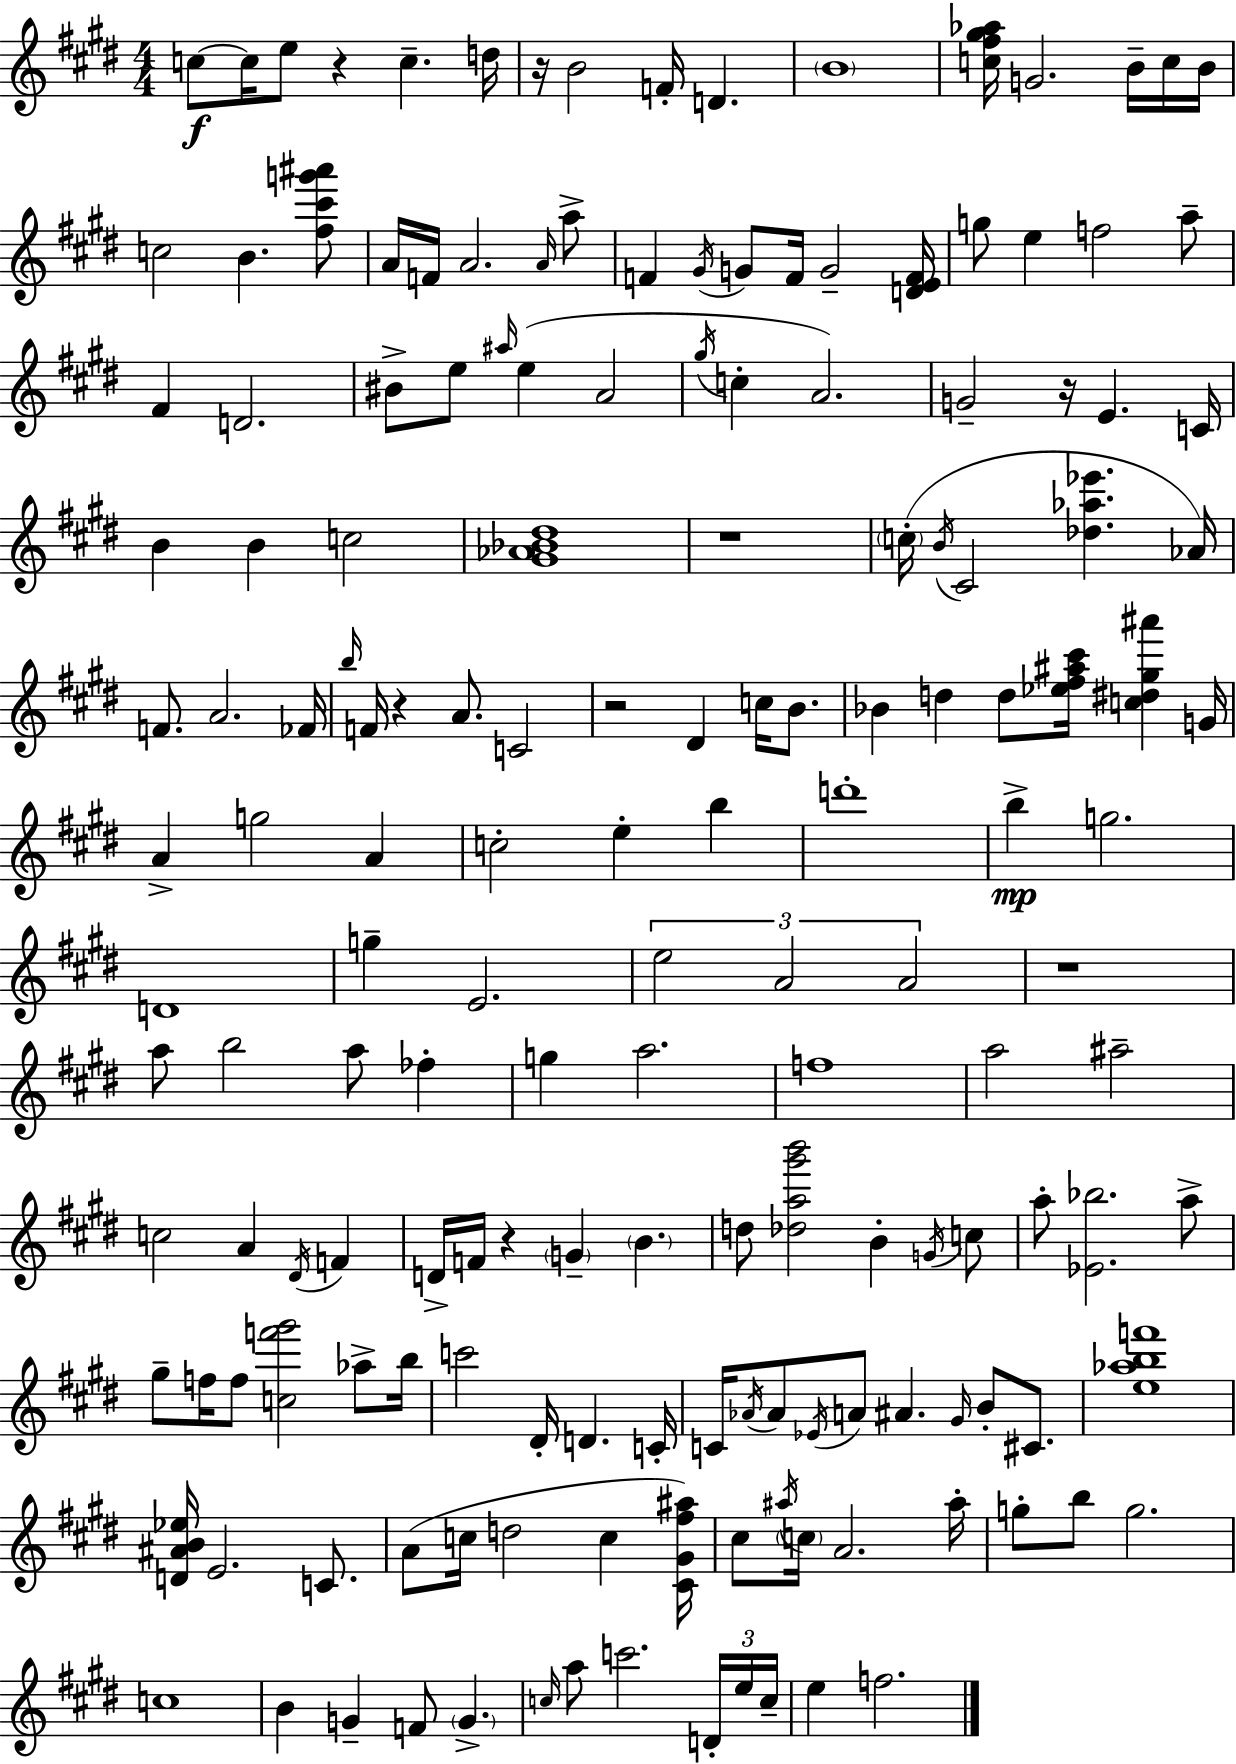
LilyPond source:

{
  \clef treble
  \numericTimeSignature
  \time 4/4
  \key e \major
  c''8~\f c''16 e''8 r4 c''4.-- d''16 | r16 b'2 f'16-. d'4. | \parenthesize b'1 | <c'' fis'' gis'' aes''>16 g'2. b'16-- c''16 b'16 | \break c''2 b'4. <fis'' cis''' g''' ais'''>8 | a'16 f'16 a'2. \grace { a'16 } a''8-> | f'4 \acciaccatura { gis'16 } g'8 f'16 g'2-- <d' e' f'>16 | g''8 e''4 f''2 a''8-- | \break fis'4 d'2. | bis'8-> e''8 \grace { ais''16 }( e''4 a'2 | \acciaccatura { gis''16 } c''4-. a'2.) | g'2-- r16 e'4. c'16 | \break b'4 b'4 c''2 | <gis' aes' bes' dis''>1 | r1 | \parenthesize c''16-.( \acciaccatura { b'16 } cis'2 <des'' aes'' ees'''>4. aes'16) | \break f'8. a'2. fes'16 | \grace { b''16 } f'16 r4 a'8. c'2 | r2 dis'4 c''16 b'8. | bes'4 d''4 d''8 <ees'' fis'' ais'' cis'''>16 <c'' dis'' gis'' ais'''>4 g'16 | \break a'4-> g''2 a'4 | c''2-. e''4-. b''4 | d'''1-. | b''4->\mp g''2. | \break d'1 | g''4-- e'2. | \tuplet 3/2 { e''2 a'2 a'2 } | r1 | \break a''8 b''2 a''8 fes''4-. | g''4 a''2. | f''1 | a''2 ais''2-- | \break c''2 a'4 \acciaccatura { dis'16 } f'4 | d'16-> f'16 r4 \parenthesize g'4-- \parenthesize b'4. | d''8 <des'' a'' gis''' b'''>2 b'4-. \acciaccatura { g'16 } c''8 | a''8-. <ees' bes''>2. a''8-> | \break gis''8-- f''16 f''8 <c'' f''' gis'''>2 aes''8-> b''16 | c'''2 dis'16-. d'4. c'16-. | c'16 \acciaccatura { aes'16 } aes'8 \acciaccatura { ees'16 } a'8 ais'4. \grace { gis'16 } b'8-. cis'8. | <e'' aes'' b'' f'''>1 | \break <d' ais' b' ees''>16 e'2. c'8. | a'8( c''16 d''2 c''4 <cis' gis' fis'' ais''>16) | cis''8 \acciaccatura { ais''16 } \parenthesize c''16 a'2. ais''16-. | g''8-. b''8 g''2. | \break c''1 | b'4 g'4-- f'8 \parenthesize g'4.-> | \grace { c''16 } a''8 c'''2. \tuplet 3/2 { d'16-. e''16 c''16-- } | e''4 f''2. | \break \bar "|."
}